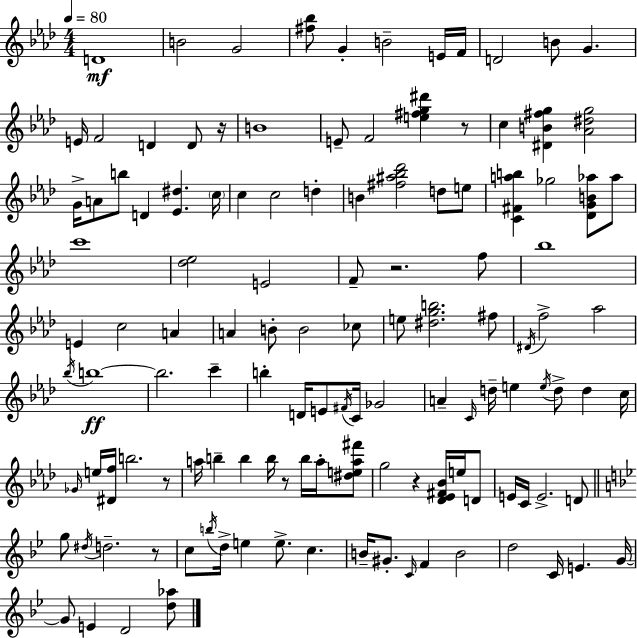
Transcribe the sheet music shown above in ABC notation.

X:1
T:
M:4/4
L:1/8
Q:1/4=80
K:Fm
!mf!=D8 | =B4 G4 | [^fb] .G2 !tenuto!=B4 =E/2 =F/2 | =D4 =B G3 |
=E/2 F4 =D2 =D z/2 | =B8 | !tenuto!=E F4 [=e^fg^d']2 z | c2 [^D=B^fg]2 [A^dg]4 |
!accent!G/2 =A =b =D2 [E^d]3 c/2 | c2 c4 .=d2 | =B2 [^f^a_bd']4 =d =e | [C^F=a=b]2 _g4 [D=G=B_a] _a |
c'8 | [de]4 =E4 | !tenuto!F z6 f | b8 |
=E2 c4 =A2 | =A2 .=B =B4 _c | =e [^dg=b]6 ^f | {/^D/2} !accent!f4 a4 |
{/b/2} !ff!=b8- | =b6 !tenuto!c'2 | .=b2 =D/2 =E {/^F/2} C/2 _G4 | !tenuto!=A2 {C/2} !tenuto!=d/2 =e2 {/=e/2} !accent!=d =d2 c/2 |
{_G/2} =e/2 [^Df]/2 =b6 z | =a/2 !tenuto!=b2 =b2 =b/2 z =b/2 .=a/2 [^d=e=a^f'] | g4 z2 [DE^FB]/2 =e/2 =D | =E/2 C/2 !accent!=E6 =D ||
K:Bb
g {/^d/2} !tenuto!=d6 z | c {/=b/2} !accent!d/2 =e2 !accent!=e3/2 c3 | !tenuto!=B/2 .^G3/2 {C/2} F2 =B4 | d4 C/2 =E3 G/2- |
G =E2 D4 [d_a] |]